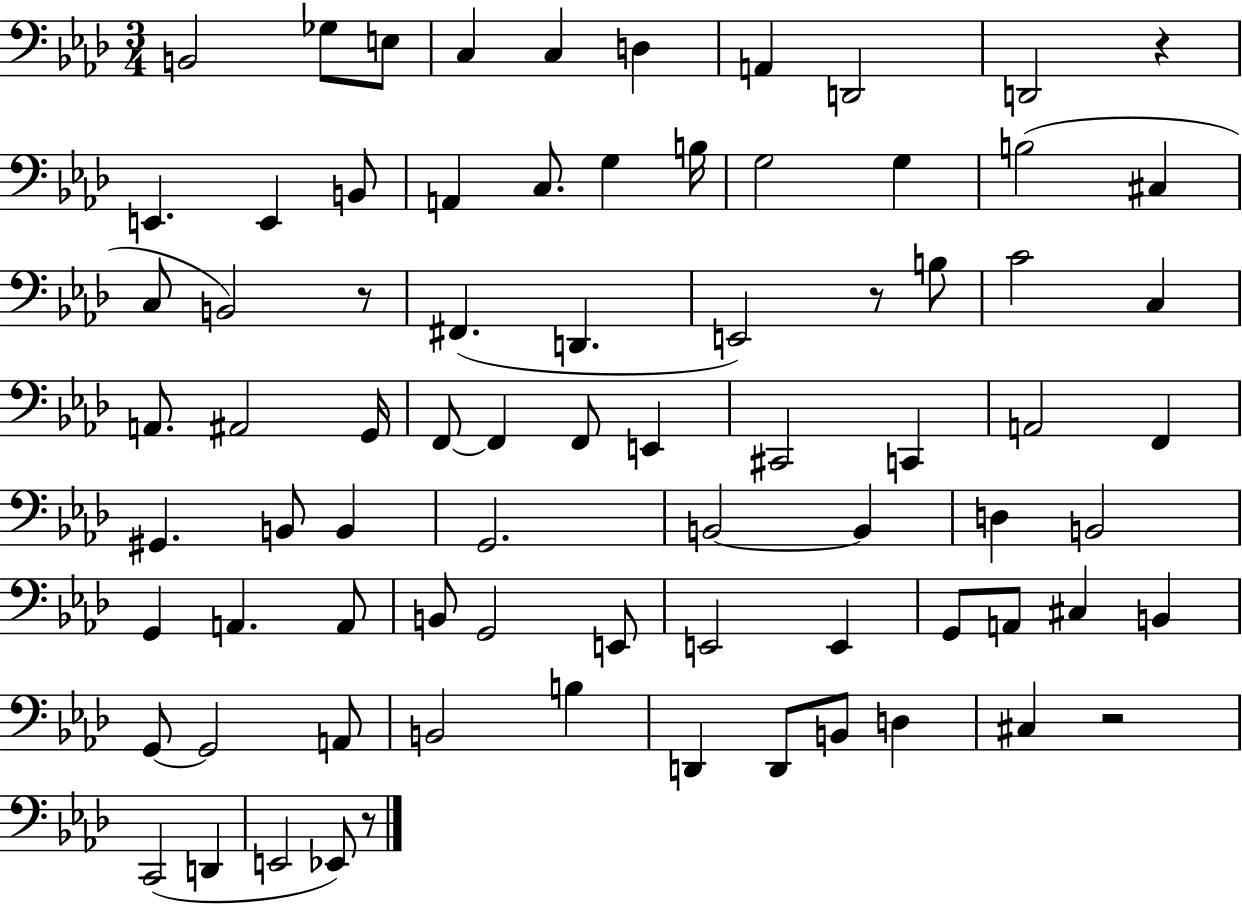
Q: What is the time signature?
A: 3/4